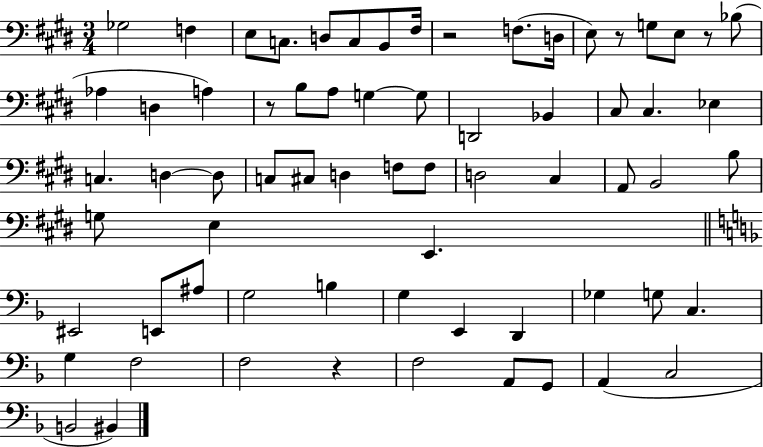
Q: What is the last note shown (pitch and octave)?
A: B#2